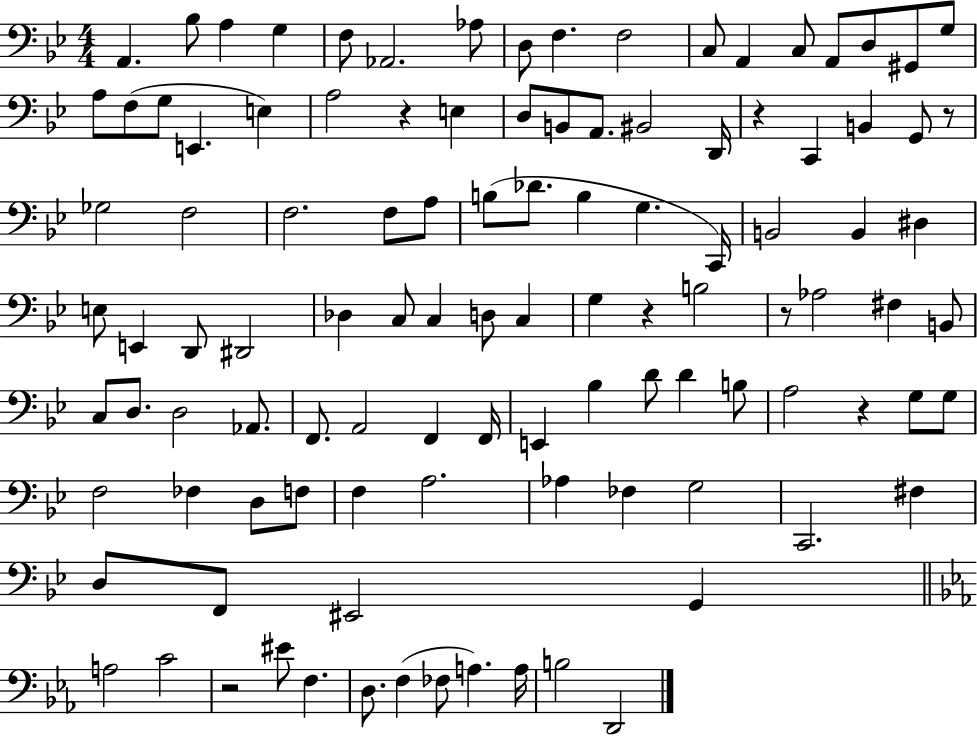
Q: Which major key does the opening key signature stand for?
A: Bb major